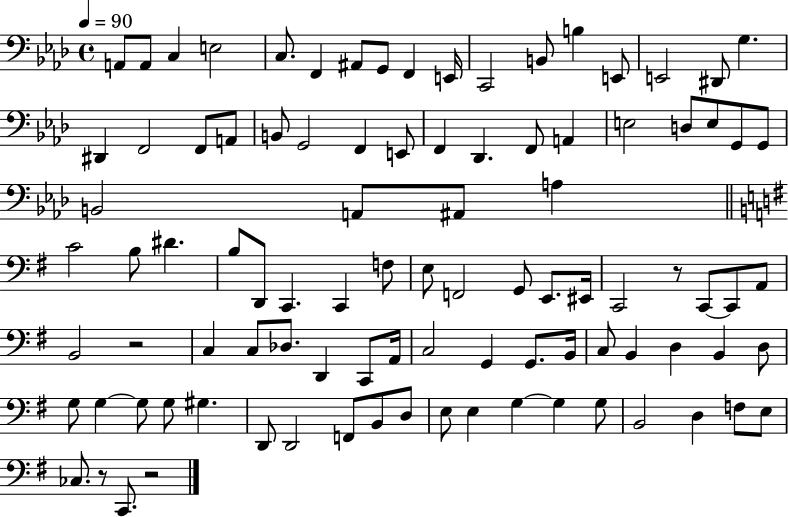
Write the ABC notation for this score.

X:1
T:
M:C
L:1/8
Q:1/4=90
K:Ab clef=bass
=A,, =A,, C,2 =E,4 | C,3/2 F,,2 ^A,, G,, F,,2 =E,,/2 | C,,4 =B,, =B,2 =E,, | =E,,4 ^D,, G,3 |
^D,,2 F,,4 F,, =A,, | =B,, G,,4 F,,2 =E,, | F,,2 D,,3 F,, =A,,2 | =E,4 =D, =E, G,, G,, |
=B,,4 =A,, ^A,, =A,2 ||
K:Em clef=bass
C4 B, ^D3 | B, D,, C,,3 C,,2 =F, | E, =F,,4 G,, E,,3/2 ^E,,/2 | C,,4 z C,,- C,, A,, |
B,,4 z4 | C,2 C, _D,3/2 =D,,2 C,, A,,/2 | C,4 G,,2 G,,3/2 B,,/2 | C, B,,2 D,2 B,,2 D, |
G, G,2- G, G, ^G,3 | D,, D,,4 =F,, B,, D, | E, E,2 G,2- G,2 G, | B,,4 D,2 =F, E, |
_C,3/2 z =C,,3/2 z4 |]